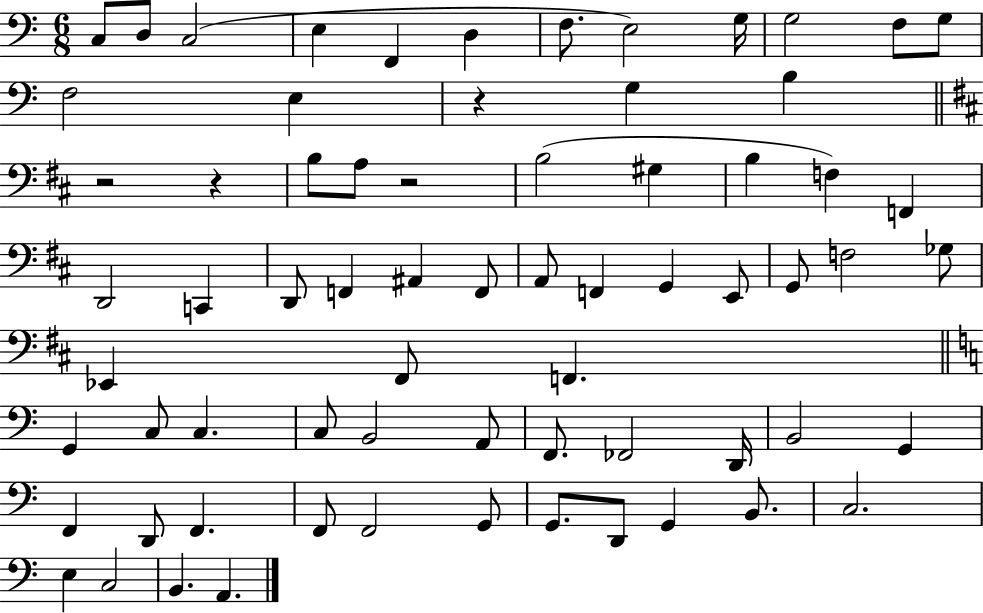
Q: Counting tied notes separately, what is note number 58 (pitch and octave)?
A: D2